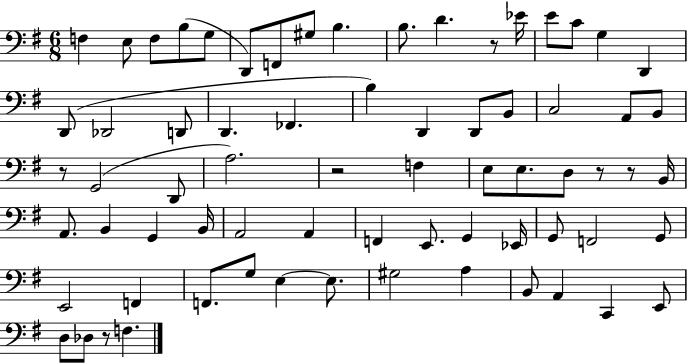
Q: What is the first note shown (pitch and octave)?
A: F3